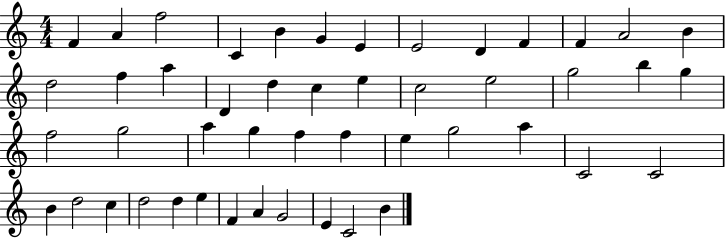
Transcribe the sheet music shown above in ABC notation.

X:1
T:
M:4/4
L:1/8
K:C
F2 A2 f4 | C2 B2 G2 E2 | E4 D2 F2 | F2 A4 B2 |
d4 f2 a2 | D2 d2 c2 e2 | c4 e4 | g4 b2 g2 |
f4 g4 | a2 g2 f2 f2 | e2 g4 a2 | C4 C4 |
B2 d4 c2 | d4 d2 e2 | F2 A2 G4 | E2 C4 B2 |]